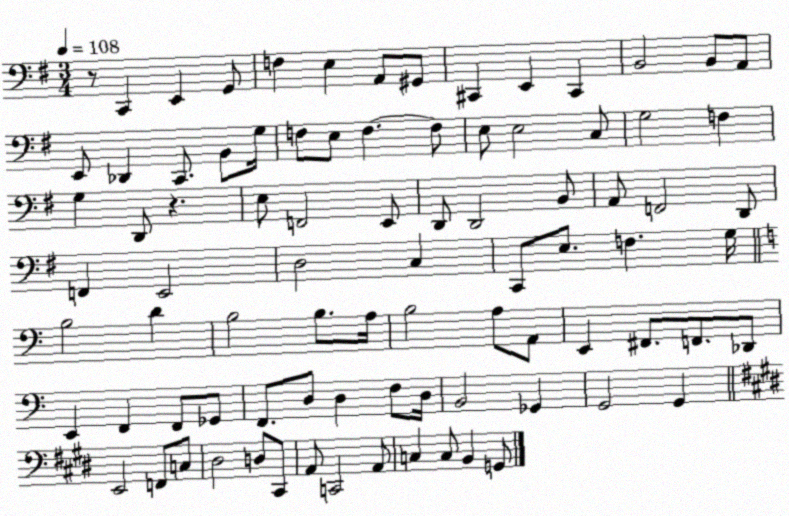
X:1
T:
M:3/4
L:1/8
Q:1/4=108
K:G clef=bass
z C,,2 E,,2 G,, | =F,2 E,2 A,, ^G,, | ^C,,2 E,,2 ^C,,2 | B,,4 B,, A,, |
E,, _D,,2 C,,3/2 B,, G,/2 | =F, E, =F,3- =F, | E, E,4 C, | G,4 =F,2 |
G,2 D,, z3 | E, =F,,4 E,, | D,, D,,4 B,, | A,, =F,,4 D,, |
=F,,2 E,,4 | D,4 C,2 | C,, E,3/2 =F,3 G,/2 ||
K:C clef=bass
B,4 D2 | B,4 B,3/2 A,/2 | B,4 A, A,, | E,,2 ^F,,3/2 =F,,3/2 _D,, |
E,,2 F,,2 F,, _G,, | F,,3/2 D, D,2 F, D,/2 | B,,4 _G,,2 | G,,4 G,,2 ||
K:E clef=bass
E,,4 =F,, =C, | D,4 =D, C,, | A,, =C,,4 A,, | =C,2 =C, B,,2 =G,, |]